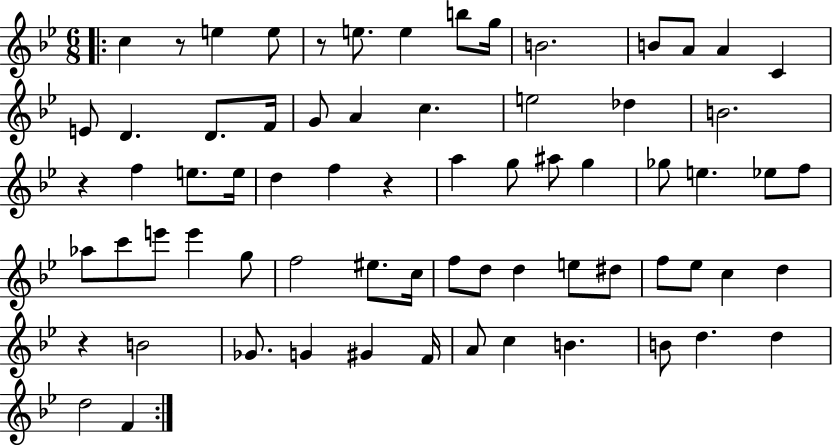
{
  \clef treble
  \numericTimeSignature
  \time 6/8
  \key bes \major
  \repeat volta 2 { \bar ".|:" c''4 r8 e''4 e''8 | r8 e''8. e''4 b''8 g''16 | b'2. | b'8 a'8 a'4 c'4 | \break e'8 d'4. d'8. f'16 | g'8 a'4 c''4. | e''2 des''4 | b'2. | \break r4 f''4 e''8. e''16 | d''4 f''4 r4 | a''4 g''8 ais''8 g''4 | ges''8 e''4. ees''8 f''8 | \break aes''8 c'''8 e'''8 e'''4 g''8 | f''2 eis''8. c''16 | f''8 d''8 d''4 e''8 dis''8 | f''8 ees''8 c''4 d''4 | \break r4 b'2 | ges'8. g'4 gis'4 f'16 | a'8 c''4 b'4. | b'8 d''4. d''4 | \break d''2 f'4 | }
}